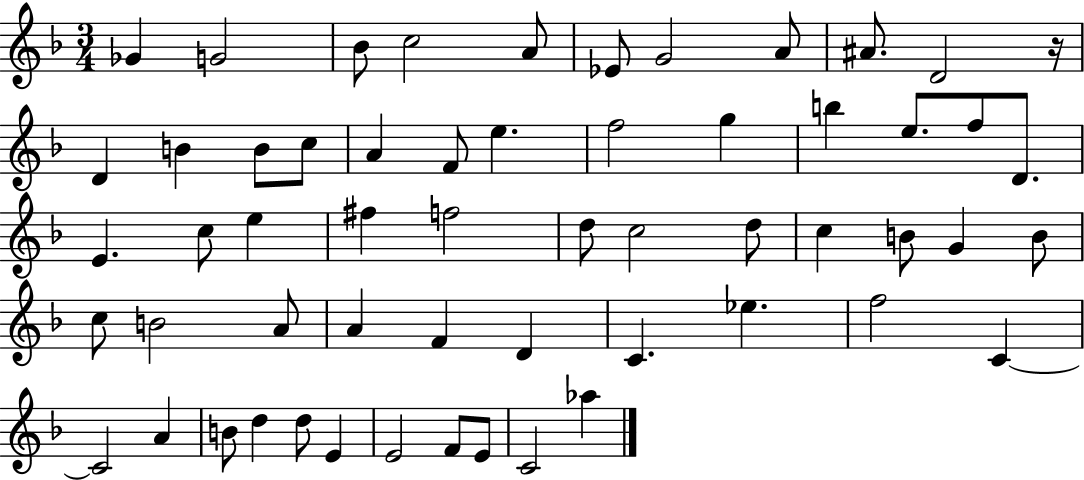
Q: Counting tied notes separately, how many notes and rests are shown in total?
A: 57